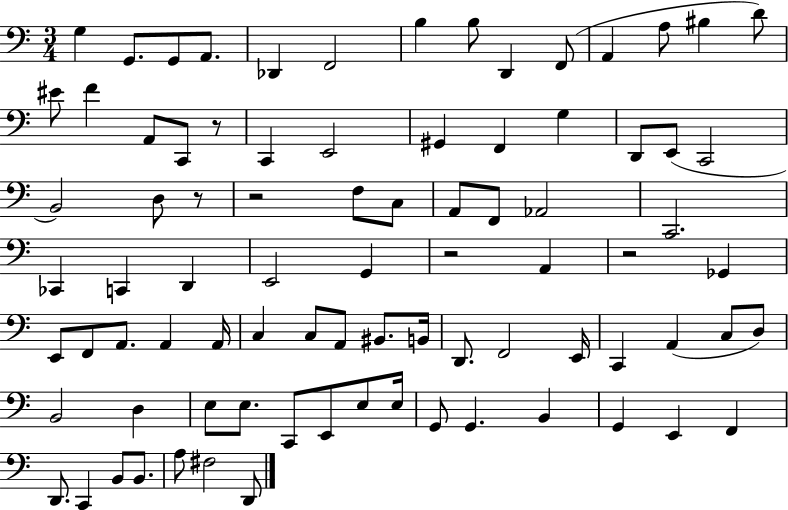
G3/q G2/e. G2/e A2/e. Db2/q F2/h B3/q B3/e D2/q F2/e A2/q A3/e B#3/q D4/e E#4/e F4/q A2/e C2/e R/e C2/q E2/h G#2/q F2/q G3/q D2/e E2/e C2/h B2/h D3/e R/e R/h F3/e C3/e A2/e F2/e Ab2/h C2/h. Cb2/q C2/q D2/q E2/h G2/q R/h A2/q R/h Gb2/q E2/e F2/e A2/e. A2/q A2/s C3/q C3/e A2/e B#2/e. B2/s D2/e. F2/h E2/s C2/q A2/q C3/e D3/e B2/h D3/q E3/e E3/e. C2/e E2/e E3/e E3/s G2/e G2/q. B2/q G2/q E2/q F2/q D2/e. C2/q B2/e B2/e. A3/e F#3/h D2/e